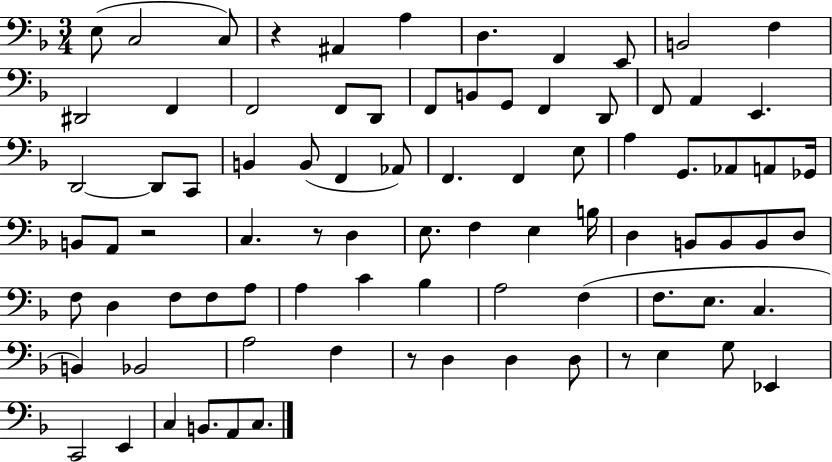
{
  \clef bass
  \numericTimeSignature
  \time 3/4
  \key f \major
  e8( c2 c8) | r4 ais,4 a4 | d4. f,4 e,8 | b,2 f4 | \break dis,2 f,4 | f,2 f,8 d,8 | f,8 b,8 g,8 f,4 d,8 | f,8 a,4 e,4. | \break d,2~ d,8 c,8 | b,4 b,8( f,4 aes,8) | f,4. f,4 e8 | a4 g,8. aes,8 a,8 ges,16 | \break b,8 a,8 r2 | c4. r8 d4 | e8. f4 e4 b16 | d4 b,8 b,8 b,8 d8 | \break f8 d4 f8 f8 a8 | a4 c'4 bes4 | a2 f4( | f8. e8. c4. | \break b,4) bes,2 | a2 f4 | r8 d4 d4 d8 | r8 e4 g8 ees,4 | \break c,2 e,4 | c4 b,8. a,8 c8. | \bar "|."
}